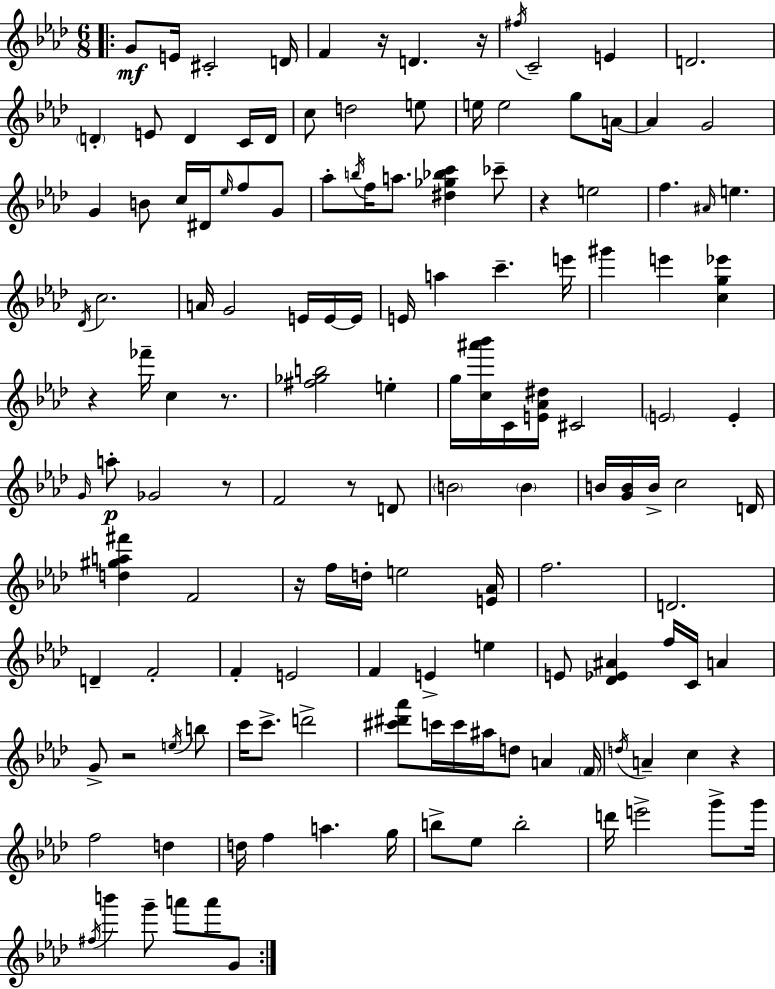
X:1
T:
M:6/8
L:1/8
K:Ab
|: !mf!G =E/2 .^C4 =D/2 | F2 z/2 =D3 z/2 | {/^f/2} !tenuto!C4 =E2 | =D6 |
.=D2 =E =D2 C/2 =D/2 | c =d4 =e | =e/2 =e4 g =A/2- | =A2 G4 |
G2 =B c/2 ^D/2 {e/2} f G | .a {/=b/2} f/2 =a3/2 [^d_g_bc']2 !tenuto!_c' | z2 =e4 | f3 {^A/2} =e3 |
{/D/2} c6 | =A/2 G4 =E/2 =E/2- =E/2 | =E/2 =a2 !tenuto!c'3 =e'/2 | ^g'2 =e'2 [c=g_e']2 |
z2 !tenuto!_f'/2 c2 z3/2 | [^f_g=b]4 .=e2 | g/2 [c^a'b']/2 C/2 [=E_A^d]/2 ^C4 | =E4 .=E2 |
{G/2} !p!.=a _G4 z | F4 z =D | =B4 =B2 | =B/2 [G=B]/2 !accent!=B/2 c4 =D/2 |
[=d^g=a^f']2 =F4 | z/2 f/2 .=d/2 =e4 [=EA]/2 | f6 | =D6 |
!tenuto!=D2 .F4 | .F2 =E4 | F2 !accent!=E2 =e2 | =E [D_E^A]2 f/2 C/2 =A2 |
!accent!G z4 {/=e/2} =b | c'/2 !accent!c'3/2 !accent!=d'4 | [^c'^d'a'] =c'/2 =c'/2 ^a/2 =d =A2 F/2 | {/=d/2} !tenuto!=A2 c2 z2 |
f4 =d2 | =d/2 f2 =a3 g/2 | !accent!=b e .=b4 | =d'/2 !accent!=e'4 !accent!g' g'/2 |
{/^f/2} =b'2 !tenuto!g' =a' =a' G :|